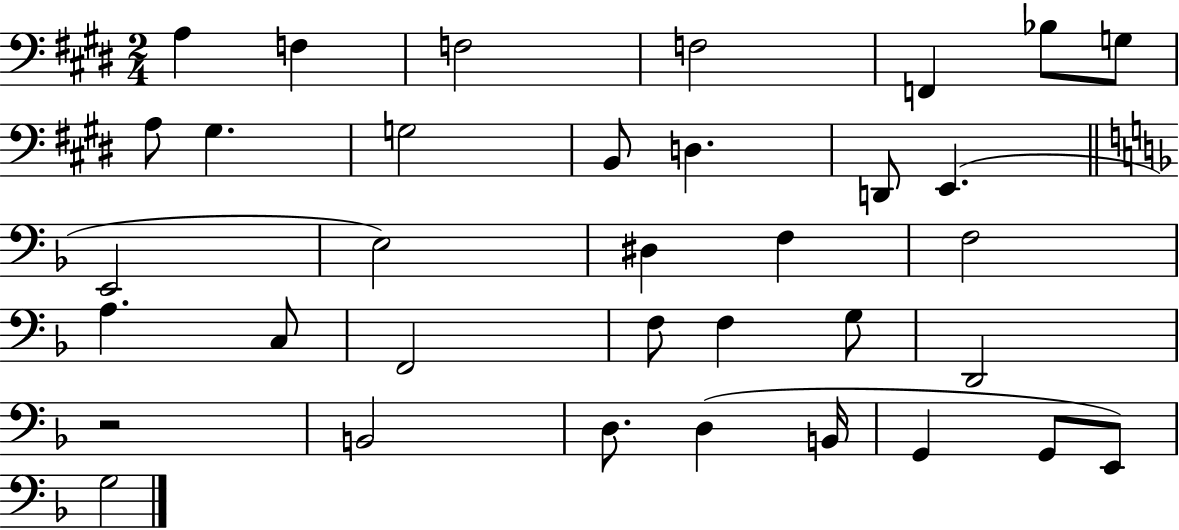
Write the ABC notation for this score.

X:1
T:
M:2/4
L:1/8
K:E clef=bass
A,2 =F,2 | =F,4 | =F,4 | =F,,2 _B, =G, |
A, G,3 | =G,4 | B,, =D,3 | =D,, (E,,3 ||
K:Dm clef=bass
E,,4 | E,4) | ^D,2 F,2 | F,4 |
A,3 C, | F,,4 | F, F,2 G, | D,,4 |
z4 | =B,,4 | D,3/2 (D,2 =B,,/2 | G,,2 G,, E,,) |
G,4 |]